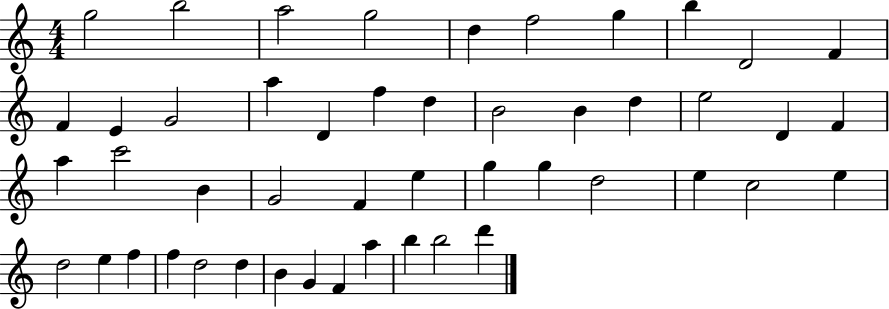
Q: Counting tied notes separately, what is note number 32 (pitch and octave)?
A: D5